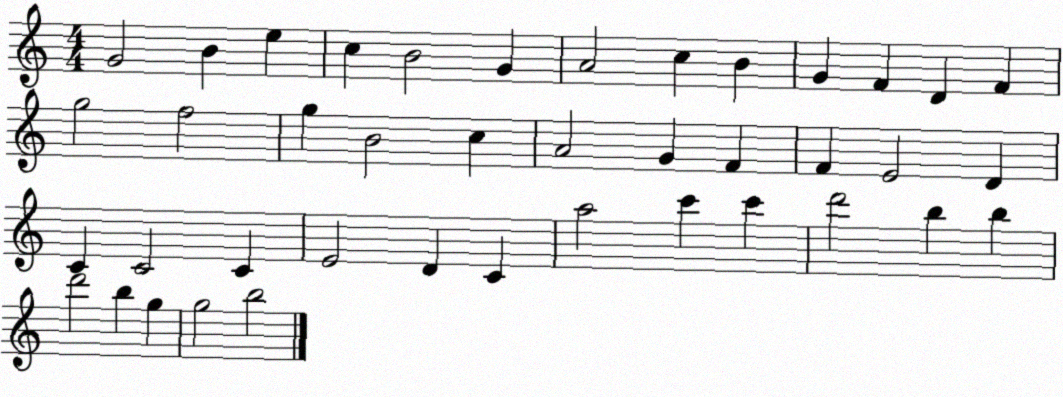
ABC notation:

X:1
T:
M:4/4
L:1/8
K:C
G4 B2 e2 | c2 B4 G2 | A4 c2 B2 | G2 F2 D2 F2 |
g4 f4 | g2 B4 c2 | A4 G2 F2 | F2 E4 D2 |
C2 C4 C2 | E4 D2 C2 | a4 c'2 c'2 | d'4 b2 b2 |
d'4 b2 g2 | g4 b4 |]